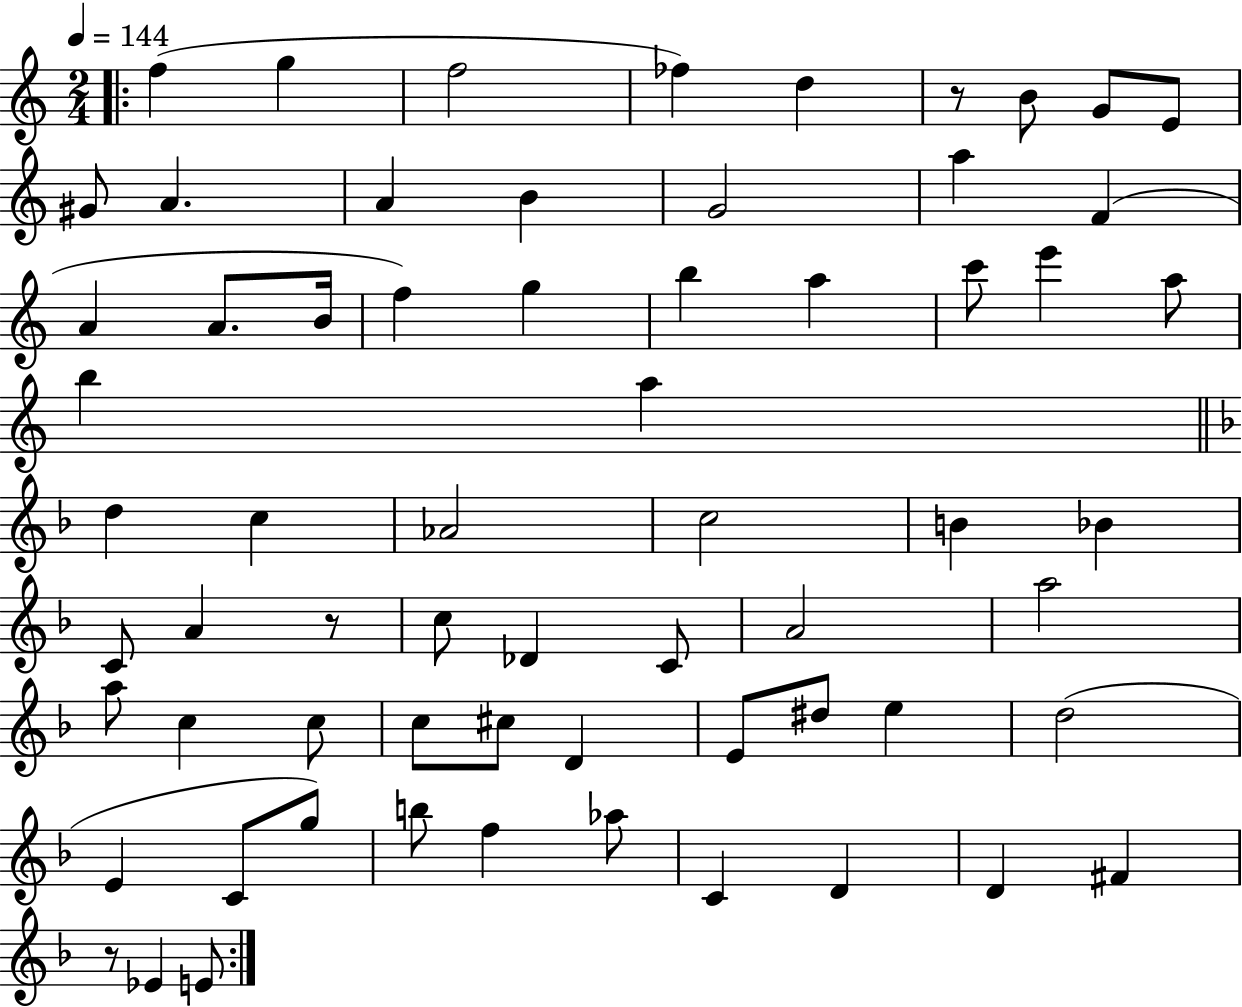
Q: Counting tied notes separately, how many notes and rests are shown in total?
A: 65